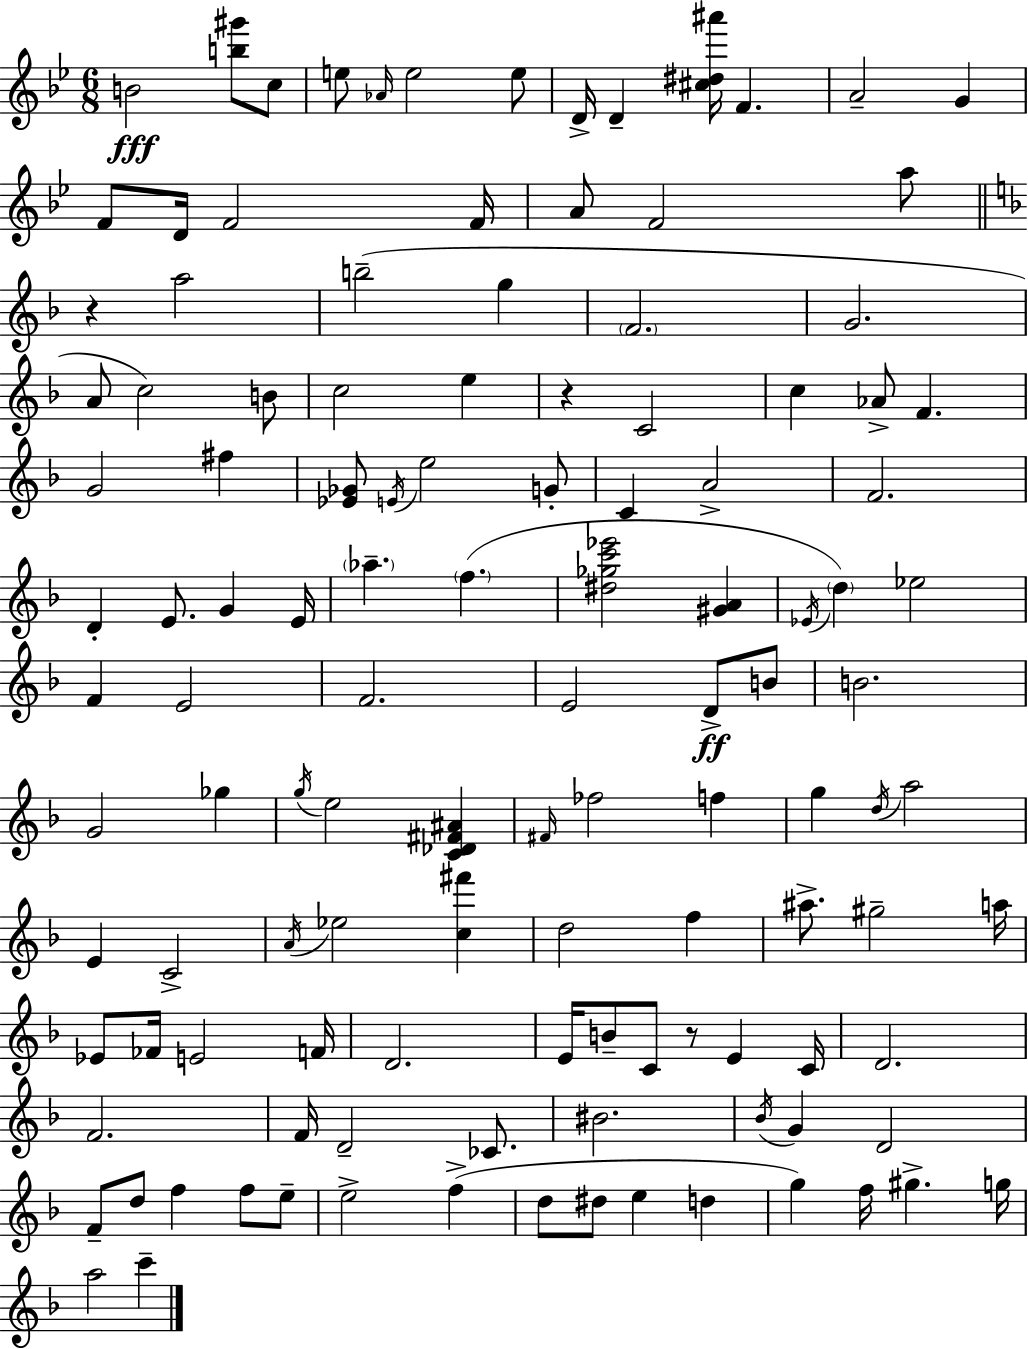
X:1
T:
M:6/8
L:1/8
K:Gm
!fff!=B4 [=b^g'] c | =e {_A/2} =e4 =e | !accent!D/2 !tenuto!D2 [^c^d^a']/2 F3 | !tenuto!A4 G2 |
F D/2 F4 F/2 | A F4 a ||
K:Dm
z2 a4 | (!tenuto!=b4 g2 | F6 | G6 |
A c4) =B | c4 e2 | z2 C4 | c2 !accent!_A F3 |
G4 ^f2 | [_E_G] {/=E/2} =e4 .=G | C2 !accent!A4 | F6 |
.D2 E3/2 G2 E/2 | !tenuto!_a3 (f3 | [^d_gc'_e']4 [^GA]2 | {/_E/2} d2) _e4 |
F2 E4 | F6 | E4 !ff!!accent!D =B | =B6 |
G4 _g2 | {/g/2} e4 [C_D^F^A]2 | {^F/2} _f4 =f2 | g2 {/d/2} a4 |
E2 !accent!C4 | {/A/2} _e4 [c^f']2 | d4 f2 | !accent!^a3/2 !tenuto!^g4 =a/2 |
_E _F/2 =E4 =F/2 | D6 | E/2 !tenuto!=B C z E2 C/2 | D6 |
F6 | F/2 !tenuto!D4 _C3/2 | ^B6 | {/B/2} G2 D4 |
!tenuto!F d f2 f !tenuto!e | !accent!e4 (!accent!f2 | d ^d e2 =d2 | g2) f/2 !accent!^g3 =g/2 |
a4 !tenuto!c'2 |]